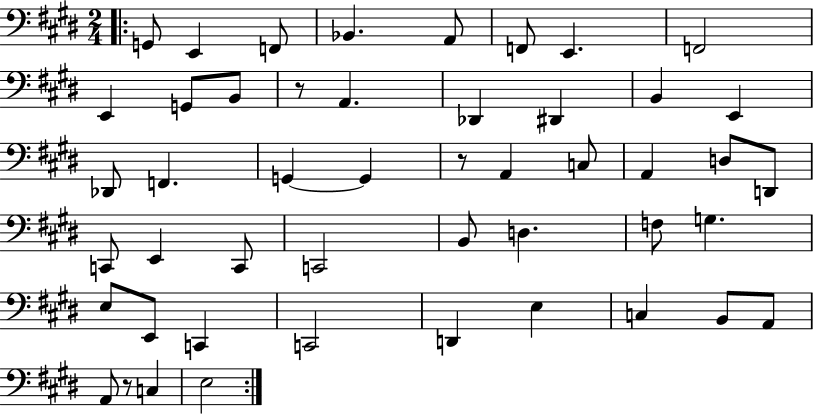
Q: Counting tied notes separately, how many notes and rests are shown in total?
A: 48